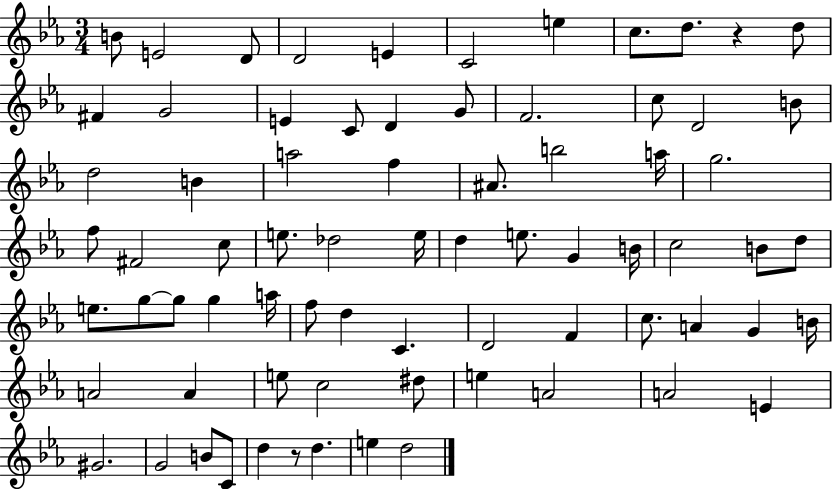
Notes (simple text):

B4/e E4/h D4/e D4/h E4/q C4/h E5/q C5/e. D5/e. R/q D5/e F#4/q G4/h E4/q C4/e D4/q G4/e F4/h. C5/e D4/h B4/e D5/h B4/q A5/h F5/q A#4/e. B5/h A5/s G5/h. F5/e F#4/h C5/e E5/e. Db5/h E5/s D5/q E5/e. G4/q B4/s C5/h B4/e D5/e E5/e. G5/e G5/e G5/q A5/s F5/e D5/q C4/q. D4/h F4/q C5/e. A4/q G4/q B4/s A4/h A4/q E5/e C5/h D#5/e E5/q A4/h A4/h E4/q G#4/h. G4/h B4/e C4/e D5/q R/e D5/q. E5/q D5/h